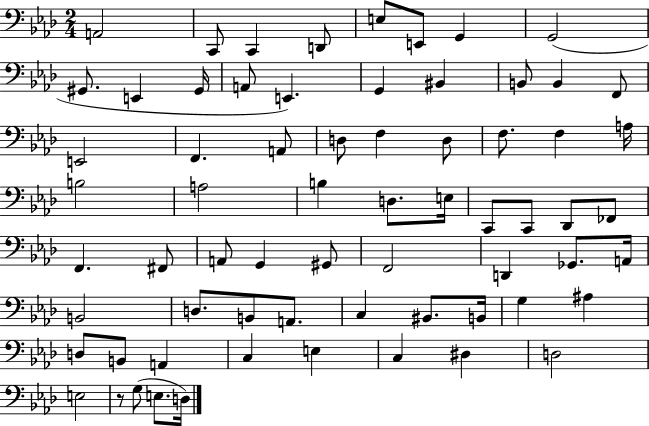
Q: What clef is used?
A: bass